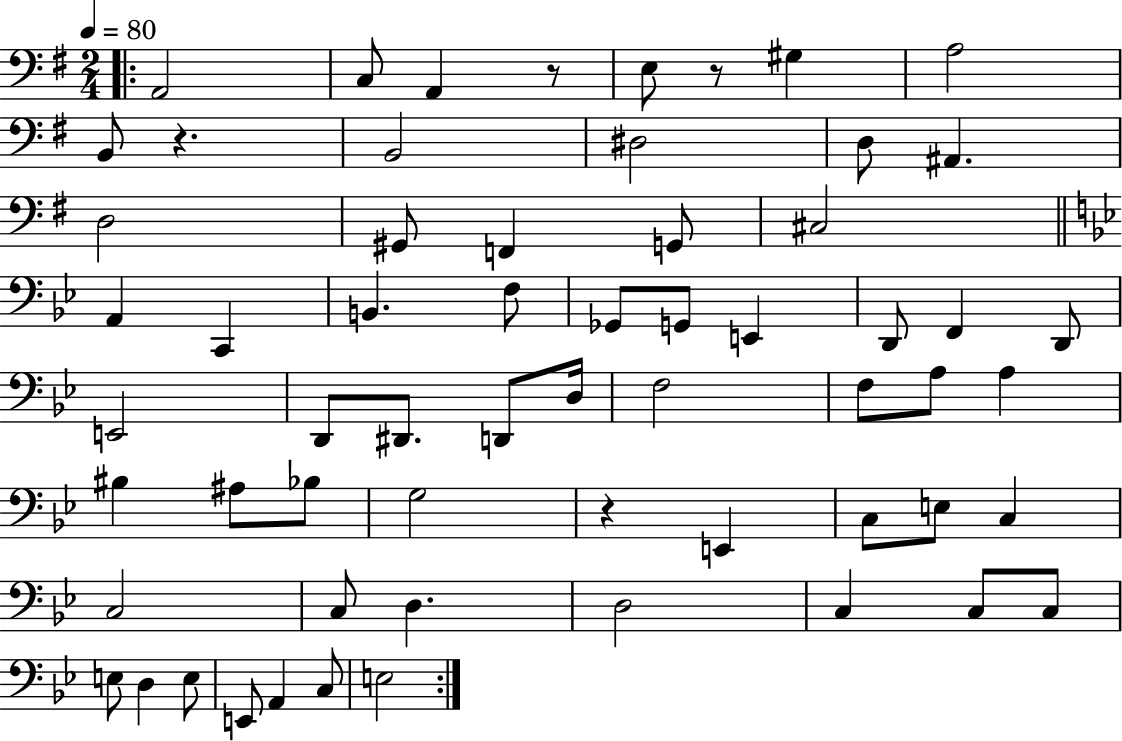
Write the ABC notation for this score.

X:1
T:
M:2/4
L:1/8
Q:1/4=80
K:G clef=bass
|: A,,4 | C, A,,2 z | E, z ^G,2 | A,4 |
B,, z3 | B,,4 | ^D,4 | D, ^A,,3 |
D,4 | ^G,, =F,,2 =G,, | ^C,4 ||
K:Bb clef=bass
A,,2 C,,2 | =B,,3 F, | _G,, =G,, =E,,2 | D,, F,,2 D,, |
=E,,4 | D,, ^D,,3/2 =D,, =D,/2 | F,4 | F, A, A,2 |
^B,2 ^A, _B, | G,4 | z2 =E,,2 | C, =E, C,2 |
C,4 | C, D,3 | D,4 | C,2 C, C, |
=E, D,2 =E, | =E,, A,,2 C, | =E,4 :|